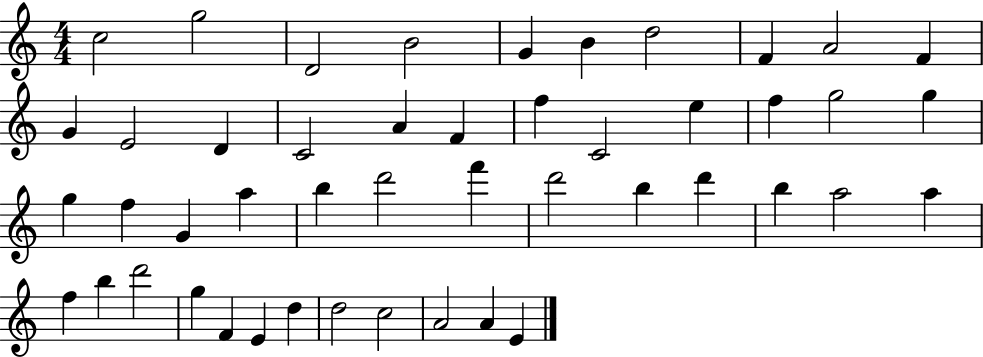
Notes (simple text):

C5/h G5/h D4/h B4/h G4/q B4/q D5/h F4/q A4/h F4/q G4/q E4/h D4/q C4/h A4/q F4/q F5/q C4/h E5/q F5/q G5/h G5/q G5/q F5/q G4/q A5/q B5/q D6/h F6/q D6/h B5/q D6/q B5/q A5/h A5/q F5/q B5/q D6/h G5/q F4/q E4/q D5/q D5/h C5/h A4/h A4/q E4/q